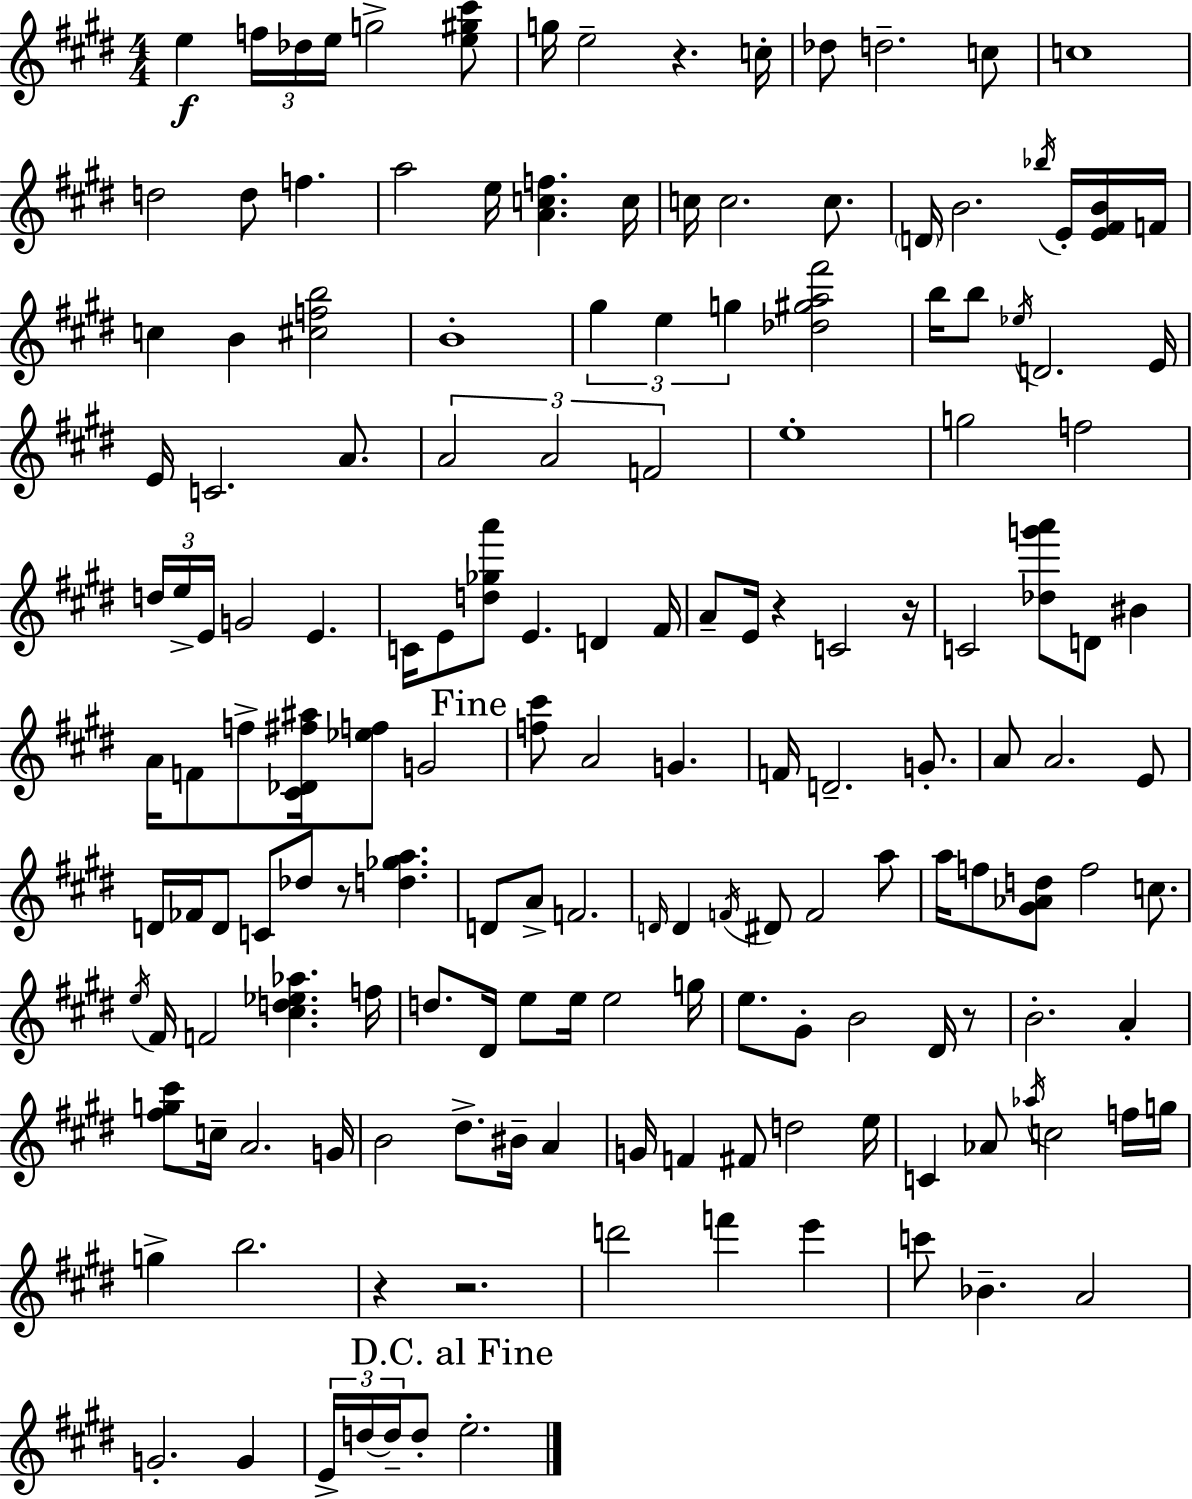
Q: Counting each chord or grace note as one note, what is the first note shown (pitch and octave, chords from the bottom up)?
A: E5